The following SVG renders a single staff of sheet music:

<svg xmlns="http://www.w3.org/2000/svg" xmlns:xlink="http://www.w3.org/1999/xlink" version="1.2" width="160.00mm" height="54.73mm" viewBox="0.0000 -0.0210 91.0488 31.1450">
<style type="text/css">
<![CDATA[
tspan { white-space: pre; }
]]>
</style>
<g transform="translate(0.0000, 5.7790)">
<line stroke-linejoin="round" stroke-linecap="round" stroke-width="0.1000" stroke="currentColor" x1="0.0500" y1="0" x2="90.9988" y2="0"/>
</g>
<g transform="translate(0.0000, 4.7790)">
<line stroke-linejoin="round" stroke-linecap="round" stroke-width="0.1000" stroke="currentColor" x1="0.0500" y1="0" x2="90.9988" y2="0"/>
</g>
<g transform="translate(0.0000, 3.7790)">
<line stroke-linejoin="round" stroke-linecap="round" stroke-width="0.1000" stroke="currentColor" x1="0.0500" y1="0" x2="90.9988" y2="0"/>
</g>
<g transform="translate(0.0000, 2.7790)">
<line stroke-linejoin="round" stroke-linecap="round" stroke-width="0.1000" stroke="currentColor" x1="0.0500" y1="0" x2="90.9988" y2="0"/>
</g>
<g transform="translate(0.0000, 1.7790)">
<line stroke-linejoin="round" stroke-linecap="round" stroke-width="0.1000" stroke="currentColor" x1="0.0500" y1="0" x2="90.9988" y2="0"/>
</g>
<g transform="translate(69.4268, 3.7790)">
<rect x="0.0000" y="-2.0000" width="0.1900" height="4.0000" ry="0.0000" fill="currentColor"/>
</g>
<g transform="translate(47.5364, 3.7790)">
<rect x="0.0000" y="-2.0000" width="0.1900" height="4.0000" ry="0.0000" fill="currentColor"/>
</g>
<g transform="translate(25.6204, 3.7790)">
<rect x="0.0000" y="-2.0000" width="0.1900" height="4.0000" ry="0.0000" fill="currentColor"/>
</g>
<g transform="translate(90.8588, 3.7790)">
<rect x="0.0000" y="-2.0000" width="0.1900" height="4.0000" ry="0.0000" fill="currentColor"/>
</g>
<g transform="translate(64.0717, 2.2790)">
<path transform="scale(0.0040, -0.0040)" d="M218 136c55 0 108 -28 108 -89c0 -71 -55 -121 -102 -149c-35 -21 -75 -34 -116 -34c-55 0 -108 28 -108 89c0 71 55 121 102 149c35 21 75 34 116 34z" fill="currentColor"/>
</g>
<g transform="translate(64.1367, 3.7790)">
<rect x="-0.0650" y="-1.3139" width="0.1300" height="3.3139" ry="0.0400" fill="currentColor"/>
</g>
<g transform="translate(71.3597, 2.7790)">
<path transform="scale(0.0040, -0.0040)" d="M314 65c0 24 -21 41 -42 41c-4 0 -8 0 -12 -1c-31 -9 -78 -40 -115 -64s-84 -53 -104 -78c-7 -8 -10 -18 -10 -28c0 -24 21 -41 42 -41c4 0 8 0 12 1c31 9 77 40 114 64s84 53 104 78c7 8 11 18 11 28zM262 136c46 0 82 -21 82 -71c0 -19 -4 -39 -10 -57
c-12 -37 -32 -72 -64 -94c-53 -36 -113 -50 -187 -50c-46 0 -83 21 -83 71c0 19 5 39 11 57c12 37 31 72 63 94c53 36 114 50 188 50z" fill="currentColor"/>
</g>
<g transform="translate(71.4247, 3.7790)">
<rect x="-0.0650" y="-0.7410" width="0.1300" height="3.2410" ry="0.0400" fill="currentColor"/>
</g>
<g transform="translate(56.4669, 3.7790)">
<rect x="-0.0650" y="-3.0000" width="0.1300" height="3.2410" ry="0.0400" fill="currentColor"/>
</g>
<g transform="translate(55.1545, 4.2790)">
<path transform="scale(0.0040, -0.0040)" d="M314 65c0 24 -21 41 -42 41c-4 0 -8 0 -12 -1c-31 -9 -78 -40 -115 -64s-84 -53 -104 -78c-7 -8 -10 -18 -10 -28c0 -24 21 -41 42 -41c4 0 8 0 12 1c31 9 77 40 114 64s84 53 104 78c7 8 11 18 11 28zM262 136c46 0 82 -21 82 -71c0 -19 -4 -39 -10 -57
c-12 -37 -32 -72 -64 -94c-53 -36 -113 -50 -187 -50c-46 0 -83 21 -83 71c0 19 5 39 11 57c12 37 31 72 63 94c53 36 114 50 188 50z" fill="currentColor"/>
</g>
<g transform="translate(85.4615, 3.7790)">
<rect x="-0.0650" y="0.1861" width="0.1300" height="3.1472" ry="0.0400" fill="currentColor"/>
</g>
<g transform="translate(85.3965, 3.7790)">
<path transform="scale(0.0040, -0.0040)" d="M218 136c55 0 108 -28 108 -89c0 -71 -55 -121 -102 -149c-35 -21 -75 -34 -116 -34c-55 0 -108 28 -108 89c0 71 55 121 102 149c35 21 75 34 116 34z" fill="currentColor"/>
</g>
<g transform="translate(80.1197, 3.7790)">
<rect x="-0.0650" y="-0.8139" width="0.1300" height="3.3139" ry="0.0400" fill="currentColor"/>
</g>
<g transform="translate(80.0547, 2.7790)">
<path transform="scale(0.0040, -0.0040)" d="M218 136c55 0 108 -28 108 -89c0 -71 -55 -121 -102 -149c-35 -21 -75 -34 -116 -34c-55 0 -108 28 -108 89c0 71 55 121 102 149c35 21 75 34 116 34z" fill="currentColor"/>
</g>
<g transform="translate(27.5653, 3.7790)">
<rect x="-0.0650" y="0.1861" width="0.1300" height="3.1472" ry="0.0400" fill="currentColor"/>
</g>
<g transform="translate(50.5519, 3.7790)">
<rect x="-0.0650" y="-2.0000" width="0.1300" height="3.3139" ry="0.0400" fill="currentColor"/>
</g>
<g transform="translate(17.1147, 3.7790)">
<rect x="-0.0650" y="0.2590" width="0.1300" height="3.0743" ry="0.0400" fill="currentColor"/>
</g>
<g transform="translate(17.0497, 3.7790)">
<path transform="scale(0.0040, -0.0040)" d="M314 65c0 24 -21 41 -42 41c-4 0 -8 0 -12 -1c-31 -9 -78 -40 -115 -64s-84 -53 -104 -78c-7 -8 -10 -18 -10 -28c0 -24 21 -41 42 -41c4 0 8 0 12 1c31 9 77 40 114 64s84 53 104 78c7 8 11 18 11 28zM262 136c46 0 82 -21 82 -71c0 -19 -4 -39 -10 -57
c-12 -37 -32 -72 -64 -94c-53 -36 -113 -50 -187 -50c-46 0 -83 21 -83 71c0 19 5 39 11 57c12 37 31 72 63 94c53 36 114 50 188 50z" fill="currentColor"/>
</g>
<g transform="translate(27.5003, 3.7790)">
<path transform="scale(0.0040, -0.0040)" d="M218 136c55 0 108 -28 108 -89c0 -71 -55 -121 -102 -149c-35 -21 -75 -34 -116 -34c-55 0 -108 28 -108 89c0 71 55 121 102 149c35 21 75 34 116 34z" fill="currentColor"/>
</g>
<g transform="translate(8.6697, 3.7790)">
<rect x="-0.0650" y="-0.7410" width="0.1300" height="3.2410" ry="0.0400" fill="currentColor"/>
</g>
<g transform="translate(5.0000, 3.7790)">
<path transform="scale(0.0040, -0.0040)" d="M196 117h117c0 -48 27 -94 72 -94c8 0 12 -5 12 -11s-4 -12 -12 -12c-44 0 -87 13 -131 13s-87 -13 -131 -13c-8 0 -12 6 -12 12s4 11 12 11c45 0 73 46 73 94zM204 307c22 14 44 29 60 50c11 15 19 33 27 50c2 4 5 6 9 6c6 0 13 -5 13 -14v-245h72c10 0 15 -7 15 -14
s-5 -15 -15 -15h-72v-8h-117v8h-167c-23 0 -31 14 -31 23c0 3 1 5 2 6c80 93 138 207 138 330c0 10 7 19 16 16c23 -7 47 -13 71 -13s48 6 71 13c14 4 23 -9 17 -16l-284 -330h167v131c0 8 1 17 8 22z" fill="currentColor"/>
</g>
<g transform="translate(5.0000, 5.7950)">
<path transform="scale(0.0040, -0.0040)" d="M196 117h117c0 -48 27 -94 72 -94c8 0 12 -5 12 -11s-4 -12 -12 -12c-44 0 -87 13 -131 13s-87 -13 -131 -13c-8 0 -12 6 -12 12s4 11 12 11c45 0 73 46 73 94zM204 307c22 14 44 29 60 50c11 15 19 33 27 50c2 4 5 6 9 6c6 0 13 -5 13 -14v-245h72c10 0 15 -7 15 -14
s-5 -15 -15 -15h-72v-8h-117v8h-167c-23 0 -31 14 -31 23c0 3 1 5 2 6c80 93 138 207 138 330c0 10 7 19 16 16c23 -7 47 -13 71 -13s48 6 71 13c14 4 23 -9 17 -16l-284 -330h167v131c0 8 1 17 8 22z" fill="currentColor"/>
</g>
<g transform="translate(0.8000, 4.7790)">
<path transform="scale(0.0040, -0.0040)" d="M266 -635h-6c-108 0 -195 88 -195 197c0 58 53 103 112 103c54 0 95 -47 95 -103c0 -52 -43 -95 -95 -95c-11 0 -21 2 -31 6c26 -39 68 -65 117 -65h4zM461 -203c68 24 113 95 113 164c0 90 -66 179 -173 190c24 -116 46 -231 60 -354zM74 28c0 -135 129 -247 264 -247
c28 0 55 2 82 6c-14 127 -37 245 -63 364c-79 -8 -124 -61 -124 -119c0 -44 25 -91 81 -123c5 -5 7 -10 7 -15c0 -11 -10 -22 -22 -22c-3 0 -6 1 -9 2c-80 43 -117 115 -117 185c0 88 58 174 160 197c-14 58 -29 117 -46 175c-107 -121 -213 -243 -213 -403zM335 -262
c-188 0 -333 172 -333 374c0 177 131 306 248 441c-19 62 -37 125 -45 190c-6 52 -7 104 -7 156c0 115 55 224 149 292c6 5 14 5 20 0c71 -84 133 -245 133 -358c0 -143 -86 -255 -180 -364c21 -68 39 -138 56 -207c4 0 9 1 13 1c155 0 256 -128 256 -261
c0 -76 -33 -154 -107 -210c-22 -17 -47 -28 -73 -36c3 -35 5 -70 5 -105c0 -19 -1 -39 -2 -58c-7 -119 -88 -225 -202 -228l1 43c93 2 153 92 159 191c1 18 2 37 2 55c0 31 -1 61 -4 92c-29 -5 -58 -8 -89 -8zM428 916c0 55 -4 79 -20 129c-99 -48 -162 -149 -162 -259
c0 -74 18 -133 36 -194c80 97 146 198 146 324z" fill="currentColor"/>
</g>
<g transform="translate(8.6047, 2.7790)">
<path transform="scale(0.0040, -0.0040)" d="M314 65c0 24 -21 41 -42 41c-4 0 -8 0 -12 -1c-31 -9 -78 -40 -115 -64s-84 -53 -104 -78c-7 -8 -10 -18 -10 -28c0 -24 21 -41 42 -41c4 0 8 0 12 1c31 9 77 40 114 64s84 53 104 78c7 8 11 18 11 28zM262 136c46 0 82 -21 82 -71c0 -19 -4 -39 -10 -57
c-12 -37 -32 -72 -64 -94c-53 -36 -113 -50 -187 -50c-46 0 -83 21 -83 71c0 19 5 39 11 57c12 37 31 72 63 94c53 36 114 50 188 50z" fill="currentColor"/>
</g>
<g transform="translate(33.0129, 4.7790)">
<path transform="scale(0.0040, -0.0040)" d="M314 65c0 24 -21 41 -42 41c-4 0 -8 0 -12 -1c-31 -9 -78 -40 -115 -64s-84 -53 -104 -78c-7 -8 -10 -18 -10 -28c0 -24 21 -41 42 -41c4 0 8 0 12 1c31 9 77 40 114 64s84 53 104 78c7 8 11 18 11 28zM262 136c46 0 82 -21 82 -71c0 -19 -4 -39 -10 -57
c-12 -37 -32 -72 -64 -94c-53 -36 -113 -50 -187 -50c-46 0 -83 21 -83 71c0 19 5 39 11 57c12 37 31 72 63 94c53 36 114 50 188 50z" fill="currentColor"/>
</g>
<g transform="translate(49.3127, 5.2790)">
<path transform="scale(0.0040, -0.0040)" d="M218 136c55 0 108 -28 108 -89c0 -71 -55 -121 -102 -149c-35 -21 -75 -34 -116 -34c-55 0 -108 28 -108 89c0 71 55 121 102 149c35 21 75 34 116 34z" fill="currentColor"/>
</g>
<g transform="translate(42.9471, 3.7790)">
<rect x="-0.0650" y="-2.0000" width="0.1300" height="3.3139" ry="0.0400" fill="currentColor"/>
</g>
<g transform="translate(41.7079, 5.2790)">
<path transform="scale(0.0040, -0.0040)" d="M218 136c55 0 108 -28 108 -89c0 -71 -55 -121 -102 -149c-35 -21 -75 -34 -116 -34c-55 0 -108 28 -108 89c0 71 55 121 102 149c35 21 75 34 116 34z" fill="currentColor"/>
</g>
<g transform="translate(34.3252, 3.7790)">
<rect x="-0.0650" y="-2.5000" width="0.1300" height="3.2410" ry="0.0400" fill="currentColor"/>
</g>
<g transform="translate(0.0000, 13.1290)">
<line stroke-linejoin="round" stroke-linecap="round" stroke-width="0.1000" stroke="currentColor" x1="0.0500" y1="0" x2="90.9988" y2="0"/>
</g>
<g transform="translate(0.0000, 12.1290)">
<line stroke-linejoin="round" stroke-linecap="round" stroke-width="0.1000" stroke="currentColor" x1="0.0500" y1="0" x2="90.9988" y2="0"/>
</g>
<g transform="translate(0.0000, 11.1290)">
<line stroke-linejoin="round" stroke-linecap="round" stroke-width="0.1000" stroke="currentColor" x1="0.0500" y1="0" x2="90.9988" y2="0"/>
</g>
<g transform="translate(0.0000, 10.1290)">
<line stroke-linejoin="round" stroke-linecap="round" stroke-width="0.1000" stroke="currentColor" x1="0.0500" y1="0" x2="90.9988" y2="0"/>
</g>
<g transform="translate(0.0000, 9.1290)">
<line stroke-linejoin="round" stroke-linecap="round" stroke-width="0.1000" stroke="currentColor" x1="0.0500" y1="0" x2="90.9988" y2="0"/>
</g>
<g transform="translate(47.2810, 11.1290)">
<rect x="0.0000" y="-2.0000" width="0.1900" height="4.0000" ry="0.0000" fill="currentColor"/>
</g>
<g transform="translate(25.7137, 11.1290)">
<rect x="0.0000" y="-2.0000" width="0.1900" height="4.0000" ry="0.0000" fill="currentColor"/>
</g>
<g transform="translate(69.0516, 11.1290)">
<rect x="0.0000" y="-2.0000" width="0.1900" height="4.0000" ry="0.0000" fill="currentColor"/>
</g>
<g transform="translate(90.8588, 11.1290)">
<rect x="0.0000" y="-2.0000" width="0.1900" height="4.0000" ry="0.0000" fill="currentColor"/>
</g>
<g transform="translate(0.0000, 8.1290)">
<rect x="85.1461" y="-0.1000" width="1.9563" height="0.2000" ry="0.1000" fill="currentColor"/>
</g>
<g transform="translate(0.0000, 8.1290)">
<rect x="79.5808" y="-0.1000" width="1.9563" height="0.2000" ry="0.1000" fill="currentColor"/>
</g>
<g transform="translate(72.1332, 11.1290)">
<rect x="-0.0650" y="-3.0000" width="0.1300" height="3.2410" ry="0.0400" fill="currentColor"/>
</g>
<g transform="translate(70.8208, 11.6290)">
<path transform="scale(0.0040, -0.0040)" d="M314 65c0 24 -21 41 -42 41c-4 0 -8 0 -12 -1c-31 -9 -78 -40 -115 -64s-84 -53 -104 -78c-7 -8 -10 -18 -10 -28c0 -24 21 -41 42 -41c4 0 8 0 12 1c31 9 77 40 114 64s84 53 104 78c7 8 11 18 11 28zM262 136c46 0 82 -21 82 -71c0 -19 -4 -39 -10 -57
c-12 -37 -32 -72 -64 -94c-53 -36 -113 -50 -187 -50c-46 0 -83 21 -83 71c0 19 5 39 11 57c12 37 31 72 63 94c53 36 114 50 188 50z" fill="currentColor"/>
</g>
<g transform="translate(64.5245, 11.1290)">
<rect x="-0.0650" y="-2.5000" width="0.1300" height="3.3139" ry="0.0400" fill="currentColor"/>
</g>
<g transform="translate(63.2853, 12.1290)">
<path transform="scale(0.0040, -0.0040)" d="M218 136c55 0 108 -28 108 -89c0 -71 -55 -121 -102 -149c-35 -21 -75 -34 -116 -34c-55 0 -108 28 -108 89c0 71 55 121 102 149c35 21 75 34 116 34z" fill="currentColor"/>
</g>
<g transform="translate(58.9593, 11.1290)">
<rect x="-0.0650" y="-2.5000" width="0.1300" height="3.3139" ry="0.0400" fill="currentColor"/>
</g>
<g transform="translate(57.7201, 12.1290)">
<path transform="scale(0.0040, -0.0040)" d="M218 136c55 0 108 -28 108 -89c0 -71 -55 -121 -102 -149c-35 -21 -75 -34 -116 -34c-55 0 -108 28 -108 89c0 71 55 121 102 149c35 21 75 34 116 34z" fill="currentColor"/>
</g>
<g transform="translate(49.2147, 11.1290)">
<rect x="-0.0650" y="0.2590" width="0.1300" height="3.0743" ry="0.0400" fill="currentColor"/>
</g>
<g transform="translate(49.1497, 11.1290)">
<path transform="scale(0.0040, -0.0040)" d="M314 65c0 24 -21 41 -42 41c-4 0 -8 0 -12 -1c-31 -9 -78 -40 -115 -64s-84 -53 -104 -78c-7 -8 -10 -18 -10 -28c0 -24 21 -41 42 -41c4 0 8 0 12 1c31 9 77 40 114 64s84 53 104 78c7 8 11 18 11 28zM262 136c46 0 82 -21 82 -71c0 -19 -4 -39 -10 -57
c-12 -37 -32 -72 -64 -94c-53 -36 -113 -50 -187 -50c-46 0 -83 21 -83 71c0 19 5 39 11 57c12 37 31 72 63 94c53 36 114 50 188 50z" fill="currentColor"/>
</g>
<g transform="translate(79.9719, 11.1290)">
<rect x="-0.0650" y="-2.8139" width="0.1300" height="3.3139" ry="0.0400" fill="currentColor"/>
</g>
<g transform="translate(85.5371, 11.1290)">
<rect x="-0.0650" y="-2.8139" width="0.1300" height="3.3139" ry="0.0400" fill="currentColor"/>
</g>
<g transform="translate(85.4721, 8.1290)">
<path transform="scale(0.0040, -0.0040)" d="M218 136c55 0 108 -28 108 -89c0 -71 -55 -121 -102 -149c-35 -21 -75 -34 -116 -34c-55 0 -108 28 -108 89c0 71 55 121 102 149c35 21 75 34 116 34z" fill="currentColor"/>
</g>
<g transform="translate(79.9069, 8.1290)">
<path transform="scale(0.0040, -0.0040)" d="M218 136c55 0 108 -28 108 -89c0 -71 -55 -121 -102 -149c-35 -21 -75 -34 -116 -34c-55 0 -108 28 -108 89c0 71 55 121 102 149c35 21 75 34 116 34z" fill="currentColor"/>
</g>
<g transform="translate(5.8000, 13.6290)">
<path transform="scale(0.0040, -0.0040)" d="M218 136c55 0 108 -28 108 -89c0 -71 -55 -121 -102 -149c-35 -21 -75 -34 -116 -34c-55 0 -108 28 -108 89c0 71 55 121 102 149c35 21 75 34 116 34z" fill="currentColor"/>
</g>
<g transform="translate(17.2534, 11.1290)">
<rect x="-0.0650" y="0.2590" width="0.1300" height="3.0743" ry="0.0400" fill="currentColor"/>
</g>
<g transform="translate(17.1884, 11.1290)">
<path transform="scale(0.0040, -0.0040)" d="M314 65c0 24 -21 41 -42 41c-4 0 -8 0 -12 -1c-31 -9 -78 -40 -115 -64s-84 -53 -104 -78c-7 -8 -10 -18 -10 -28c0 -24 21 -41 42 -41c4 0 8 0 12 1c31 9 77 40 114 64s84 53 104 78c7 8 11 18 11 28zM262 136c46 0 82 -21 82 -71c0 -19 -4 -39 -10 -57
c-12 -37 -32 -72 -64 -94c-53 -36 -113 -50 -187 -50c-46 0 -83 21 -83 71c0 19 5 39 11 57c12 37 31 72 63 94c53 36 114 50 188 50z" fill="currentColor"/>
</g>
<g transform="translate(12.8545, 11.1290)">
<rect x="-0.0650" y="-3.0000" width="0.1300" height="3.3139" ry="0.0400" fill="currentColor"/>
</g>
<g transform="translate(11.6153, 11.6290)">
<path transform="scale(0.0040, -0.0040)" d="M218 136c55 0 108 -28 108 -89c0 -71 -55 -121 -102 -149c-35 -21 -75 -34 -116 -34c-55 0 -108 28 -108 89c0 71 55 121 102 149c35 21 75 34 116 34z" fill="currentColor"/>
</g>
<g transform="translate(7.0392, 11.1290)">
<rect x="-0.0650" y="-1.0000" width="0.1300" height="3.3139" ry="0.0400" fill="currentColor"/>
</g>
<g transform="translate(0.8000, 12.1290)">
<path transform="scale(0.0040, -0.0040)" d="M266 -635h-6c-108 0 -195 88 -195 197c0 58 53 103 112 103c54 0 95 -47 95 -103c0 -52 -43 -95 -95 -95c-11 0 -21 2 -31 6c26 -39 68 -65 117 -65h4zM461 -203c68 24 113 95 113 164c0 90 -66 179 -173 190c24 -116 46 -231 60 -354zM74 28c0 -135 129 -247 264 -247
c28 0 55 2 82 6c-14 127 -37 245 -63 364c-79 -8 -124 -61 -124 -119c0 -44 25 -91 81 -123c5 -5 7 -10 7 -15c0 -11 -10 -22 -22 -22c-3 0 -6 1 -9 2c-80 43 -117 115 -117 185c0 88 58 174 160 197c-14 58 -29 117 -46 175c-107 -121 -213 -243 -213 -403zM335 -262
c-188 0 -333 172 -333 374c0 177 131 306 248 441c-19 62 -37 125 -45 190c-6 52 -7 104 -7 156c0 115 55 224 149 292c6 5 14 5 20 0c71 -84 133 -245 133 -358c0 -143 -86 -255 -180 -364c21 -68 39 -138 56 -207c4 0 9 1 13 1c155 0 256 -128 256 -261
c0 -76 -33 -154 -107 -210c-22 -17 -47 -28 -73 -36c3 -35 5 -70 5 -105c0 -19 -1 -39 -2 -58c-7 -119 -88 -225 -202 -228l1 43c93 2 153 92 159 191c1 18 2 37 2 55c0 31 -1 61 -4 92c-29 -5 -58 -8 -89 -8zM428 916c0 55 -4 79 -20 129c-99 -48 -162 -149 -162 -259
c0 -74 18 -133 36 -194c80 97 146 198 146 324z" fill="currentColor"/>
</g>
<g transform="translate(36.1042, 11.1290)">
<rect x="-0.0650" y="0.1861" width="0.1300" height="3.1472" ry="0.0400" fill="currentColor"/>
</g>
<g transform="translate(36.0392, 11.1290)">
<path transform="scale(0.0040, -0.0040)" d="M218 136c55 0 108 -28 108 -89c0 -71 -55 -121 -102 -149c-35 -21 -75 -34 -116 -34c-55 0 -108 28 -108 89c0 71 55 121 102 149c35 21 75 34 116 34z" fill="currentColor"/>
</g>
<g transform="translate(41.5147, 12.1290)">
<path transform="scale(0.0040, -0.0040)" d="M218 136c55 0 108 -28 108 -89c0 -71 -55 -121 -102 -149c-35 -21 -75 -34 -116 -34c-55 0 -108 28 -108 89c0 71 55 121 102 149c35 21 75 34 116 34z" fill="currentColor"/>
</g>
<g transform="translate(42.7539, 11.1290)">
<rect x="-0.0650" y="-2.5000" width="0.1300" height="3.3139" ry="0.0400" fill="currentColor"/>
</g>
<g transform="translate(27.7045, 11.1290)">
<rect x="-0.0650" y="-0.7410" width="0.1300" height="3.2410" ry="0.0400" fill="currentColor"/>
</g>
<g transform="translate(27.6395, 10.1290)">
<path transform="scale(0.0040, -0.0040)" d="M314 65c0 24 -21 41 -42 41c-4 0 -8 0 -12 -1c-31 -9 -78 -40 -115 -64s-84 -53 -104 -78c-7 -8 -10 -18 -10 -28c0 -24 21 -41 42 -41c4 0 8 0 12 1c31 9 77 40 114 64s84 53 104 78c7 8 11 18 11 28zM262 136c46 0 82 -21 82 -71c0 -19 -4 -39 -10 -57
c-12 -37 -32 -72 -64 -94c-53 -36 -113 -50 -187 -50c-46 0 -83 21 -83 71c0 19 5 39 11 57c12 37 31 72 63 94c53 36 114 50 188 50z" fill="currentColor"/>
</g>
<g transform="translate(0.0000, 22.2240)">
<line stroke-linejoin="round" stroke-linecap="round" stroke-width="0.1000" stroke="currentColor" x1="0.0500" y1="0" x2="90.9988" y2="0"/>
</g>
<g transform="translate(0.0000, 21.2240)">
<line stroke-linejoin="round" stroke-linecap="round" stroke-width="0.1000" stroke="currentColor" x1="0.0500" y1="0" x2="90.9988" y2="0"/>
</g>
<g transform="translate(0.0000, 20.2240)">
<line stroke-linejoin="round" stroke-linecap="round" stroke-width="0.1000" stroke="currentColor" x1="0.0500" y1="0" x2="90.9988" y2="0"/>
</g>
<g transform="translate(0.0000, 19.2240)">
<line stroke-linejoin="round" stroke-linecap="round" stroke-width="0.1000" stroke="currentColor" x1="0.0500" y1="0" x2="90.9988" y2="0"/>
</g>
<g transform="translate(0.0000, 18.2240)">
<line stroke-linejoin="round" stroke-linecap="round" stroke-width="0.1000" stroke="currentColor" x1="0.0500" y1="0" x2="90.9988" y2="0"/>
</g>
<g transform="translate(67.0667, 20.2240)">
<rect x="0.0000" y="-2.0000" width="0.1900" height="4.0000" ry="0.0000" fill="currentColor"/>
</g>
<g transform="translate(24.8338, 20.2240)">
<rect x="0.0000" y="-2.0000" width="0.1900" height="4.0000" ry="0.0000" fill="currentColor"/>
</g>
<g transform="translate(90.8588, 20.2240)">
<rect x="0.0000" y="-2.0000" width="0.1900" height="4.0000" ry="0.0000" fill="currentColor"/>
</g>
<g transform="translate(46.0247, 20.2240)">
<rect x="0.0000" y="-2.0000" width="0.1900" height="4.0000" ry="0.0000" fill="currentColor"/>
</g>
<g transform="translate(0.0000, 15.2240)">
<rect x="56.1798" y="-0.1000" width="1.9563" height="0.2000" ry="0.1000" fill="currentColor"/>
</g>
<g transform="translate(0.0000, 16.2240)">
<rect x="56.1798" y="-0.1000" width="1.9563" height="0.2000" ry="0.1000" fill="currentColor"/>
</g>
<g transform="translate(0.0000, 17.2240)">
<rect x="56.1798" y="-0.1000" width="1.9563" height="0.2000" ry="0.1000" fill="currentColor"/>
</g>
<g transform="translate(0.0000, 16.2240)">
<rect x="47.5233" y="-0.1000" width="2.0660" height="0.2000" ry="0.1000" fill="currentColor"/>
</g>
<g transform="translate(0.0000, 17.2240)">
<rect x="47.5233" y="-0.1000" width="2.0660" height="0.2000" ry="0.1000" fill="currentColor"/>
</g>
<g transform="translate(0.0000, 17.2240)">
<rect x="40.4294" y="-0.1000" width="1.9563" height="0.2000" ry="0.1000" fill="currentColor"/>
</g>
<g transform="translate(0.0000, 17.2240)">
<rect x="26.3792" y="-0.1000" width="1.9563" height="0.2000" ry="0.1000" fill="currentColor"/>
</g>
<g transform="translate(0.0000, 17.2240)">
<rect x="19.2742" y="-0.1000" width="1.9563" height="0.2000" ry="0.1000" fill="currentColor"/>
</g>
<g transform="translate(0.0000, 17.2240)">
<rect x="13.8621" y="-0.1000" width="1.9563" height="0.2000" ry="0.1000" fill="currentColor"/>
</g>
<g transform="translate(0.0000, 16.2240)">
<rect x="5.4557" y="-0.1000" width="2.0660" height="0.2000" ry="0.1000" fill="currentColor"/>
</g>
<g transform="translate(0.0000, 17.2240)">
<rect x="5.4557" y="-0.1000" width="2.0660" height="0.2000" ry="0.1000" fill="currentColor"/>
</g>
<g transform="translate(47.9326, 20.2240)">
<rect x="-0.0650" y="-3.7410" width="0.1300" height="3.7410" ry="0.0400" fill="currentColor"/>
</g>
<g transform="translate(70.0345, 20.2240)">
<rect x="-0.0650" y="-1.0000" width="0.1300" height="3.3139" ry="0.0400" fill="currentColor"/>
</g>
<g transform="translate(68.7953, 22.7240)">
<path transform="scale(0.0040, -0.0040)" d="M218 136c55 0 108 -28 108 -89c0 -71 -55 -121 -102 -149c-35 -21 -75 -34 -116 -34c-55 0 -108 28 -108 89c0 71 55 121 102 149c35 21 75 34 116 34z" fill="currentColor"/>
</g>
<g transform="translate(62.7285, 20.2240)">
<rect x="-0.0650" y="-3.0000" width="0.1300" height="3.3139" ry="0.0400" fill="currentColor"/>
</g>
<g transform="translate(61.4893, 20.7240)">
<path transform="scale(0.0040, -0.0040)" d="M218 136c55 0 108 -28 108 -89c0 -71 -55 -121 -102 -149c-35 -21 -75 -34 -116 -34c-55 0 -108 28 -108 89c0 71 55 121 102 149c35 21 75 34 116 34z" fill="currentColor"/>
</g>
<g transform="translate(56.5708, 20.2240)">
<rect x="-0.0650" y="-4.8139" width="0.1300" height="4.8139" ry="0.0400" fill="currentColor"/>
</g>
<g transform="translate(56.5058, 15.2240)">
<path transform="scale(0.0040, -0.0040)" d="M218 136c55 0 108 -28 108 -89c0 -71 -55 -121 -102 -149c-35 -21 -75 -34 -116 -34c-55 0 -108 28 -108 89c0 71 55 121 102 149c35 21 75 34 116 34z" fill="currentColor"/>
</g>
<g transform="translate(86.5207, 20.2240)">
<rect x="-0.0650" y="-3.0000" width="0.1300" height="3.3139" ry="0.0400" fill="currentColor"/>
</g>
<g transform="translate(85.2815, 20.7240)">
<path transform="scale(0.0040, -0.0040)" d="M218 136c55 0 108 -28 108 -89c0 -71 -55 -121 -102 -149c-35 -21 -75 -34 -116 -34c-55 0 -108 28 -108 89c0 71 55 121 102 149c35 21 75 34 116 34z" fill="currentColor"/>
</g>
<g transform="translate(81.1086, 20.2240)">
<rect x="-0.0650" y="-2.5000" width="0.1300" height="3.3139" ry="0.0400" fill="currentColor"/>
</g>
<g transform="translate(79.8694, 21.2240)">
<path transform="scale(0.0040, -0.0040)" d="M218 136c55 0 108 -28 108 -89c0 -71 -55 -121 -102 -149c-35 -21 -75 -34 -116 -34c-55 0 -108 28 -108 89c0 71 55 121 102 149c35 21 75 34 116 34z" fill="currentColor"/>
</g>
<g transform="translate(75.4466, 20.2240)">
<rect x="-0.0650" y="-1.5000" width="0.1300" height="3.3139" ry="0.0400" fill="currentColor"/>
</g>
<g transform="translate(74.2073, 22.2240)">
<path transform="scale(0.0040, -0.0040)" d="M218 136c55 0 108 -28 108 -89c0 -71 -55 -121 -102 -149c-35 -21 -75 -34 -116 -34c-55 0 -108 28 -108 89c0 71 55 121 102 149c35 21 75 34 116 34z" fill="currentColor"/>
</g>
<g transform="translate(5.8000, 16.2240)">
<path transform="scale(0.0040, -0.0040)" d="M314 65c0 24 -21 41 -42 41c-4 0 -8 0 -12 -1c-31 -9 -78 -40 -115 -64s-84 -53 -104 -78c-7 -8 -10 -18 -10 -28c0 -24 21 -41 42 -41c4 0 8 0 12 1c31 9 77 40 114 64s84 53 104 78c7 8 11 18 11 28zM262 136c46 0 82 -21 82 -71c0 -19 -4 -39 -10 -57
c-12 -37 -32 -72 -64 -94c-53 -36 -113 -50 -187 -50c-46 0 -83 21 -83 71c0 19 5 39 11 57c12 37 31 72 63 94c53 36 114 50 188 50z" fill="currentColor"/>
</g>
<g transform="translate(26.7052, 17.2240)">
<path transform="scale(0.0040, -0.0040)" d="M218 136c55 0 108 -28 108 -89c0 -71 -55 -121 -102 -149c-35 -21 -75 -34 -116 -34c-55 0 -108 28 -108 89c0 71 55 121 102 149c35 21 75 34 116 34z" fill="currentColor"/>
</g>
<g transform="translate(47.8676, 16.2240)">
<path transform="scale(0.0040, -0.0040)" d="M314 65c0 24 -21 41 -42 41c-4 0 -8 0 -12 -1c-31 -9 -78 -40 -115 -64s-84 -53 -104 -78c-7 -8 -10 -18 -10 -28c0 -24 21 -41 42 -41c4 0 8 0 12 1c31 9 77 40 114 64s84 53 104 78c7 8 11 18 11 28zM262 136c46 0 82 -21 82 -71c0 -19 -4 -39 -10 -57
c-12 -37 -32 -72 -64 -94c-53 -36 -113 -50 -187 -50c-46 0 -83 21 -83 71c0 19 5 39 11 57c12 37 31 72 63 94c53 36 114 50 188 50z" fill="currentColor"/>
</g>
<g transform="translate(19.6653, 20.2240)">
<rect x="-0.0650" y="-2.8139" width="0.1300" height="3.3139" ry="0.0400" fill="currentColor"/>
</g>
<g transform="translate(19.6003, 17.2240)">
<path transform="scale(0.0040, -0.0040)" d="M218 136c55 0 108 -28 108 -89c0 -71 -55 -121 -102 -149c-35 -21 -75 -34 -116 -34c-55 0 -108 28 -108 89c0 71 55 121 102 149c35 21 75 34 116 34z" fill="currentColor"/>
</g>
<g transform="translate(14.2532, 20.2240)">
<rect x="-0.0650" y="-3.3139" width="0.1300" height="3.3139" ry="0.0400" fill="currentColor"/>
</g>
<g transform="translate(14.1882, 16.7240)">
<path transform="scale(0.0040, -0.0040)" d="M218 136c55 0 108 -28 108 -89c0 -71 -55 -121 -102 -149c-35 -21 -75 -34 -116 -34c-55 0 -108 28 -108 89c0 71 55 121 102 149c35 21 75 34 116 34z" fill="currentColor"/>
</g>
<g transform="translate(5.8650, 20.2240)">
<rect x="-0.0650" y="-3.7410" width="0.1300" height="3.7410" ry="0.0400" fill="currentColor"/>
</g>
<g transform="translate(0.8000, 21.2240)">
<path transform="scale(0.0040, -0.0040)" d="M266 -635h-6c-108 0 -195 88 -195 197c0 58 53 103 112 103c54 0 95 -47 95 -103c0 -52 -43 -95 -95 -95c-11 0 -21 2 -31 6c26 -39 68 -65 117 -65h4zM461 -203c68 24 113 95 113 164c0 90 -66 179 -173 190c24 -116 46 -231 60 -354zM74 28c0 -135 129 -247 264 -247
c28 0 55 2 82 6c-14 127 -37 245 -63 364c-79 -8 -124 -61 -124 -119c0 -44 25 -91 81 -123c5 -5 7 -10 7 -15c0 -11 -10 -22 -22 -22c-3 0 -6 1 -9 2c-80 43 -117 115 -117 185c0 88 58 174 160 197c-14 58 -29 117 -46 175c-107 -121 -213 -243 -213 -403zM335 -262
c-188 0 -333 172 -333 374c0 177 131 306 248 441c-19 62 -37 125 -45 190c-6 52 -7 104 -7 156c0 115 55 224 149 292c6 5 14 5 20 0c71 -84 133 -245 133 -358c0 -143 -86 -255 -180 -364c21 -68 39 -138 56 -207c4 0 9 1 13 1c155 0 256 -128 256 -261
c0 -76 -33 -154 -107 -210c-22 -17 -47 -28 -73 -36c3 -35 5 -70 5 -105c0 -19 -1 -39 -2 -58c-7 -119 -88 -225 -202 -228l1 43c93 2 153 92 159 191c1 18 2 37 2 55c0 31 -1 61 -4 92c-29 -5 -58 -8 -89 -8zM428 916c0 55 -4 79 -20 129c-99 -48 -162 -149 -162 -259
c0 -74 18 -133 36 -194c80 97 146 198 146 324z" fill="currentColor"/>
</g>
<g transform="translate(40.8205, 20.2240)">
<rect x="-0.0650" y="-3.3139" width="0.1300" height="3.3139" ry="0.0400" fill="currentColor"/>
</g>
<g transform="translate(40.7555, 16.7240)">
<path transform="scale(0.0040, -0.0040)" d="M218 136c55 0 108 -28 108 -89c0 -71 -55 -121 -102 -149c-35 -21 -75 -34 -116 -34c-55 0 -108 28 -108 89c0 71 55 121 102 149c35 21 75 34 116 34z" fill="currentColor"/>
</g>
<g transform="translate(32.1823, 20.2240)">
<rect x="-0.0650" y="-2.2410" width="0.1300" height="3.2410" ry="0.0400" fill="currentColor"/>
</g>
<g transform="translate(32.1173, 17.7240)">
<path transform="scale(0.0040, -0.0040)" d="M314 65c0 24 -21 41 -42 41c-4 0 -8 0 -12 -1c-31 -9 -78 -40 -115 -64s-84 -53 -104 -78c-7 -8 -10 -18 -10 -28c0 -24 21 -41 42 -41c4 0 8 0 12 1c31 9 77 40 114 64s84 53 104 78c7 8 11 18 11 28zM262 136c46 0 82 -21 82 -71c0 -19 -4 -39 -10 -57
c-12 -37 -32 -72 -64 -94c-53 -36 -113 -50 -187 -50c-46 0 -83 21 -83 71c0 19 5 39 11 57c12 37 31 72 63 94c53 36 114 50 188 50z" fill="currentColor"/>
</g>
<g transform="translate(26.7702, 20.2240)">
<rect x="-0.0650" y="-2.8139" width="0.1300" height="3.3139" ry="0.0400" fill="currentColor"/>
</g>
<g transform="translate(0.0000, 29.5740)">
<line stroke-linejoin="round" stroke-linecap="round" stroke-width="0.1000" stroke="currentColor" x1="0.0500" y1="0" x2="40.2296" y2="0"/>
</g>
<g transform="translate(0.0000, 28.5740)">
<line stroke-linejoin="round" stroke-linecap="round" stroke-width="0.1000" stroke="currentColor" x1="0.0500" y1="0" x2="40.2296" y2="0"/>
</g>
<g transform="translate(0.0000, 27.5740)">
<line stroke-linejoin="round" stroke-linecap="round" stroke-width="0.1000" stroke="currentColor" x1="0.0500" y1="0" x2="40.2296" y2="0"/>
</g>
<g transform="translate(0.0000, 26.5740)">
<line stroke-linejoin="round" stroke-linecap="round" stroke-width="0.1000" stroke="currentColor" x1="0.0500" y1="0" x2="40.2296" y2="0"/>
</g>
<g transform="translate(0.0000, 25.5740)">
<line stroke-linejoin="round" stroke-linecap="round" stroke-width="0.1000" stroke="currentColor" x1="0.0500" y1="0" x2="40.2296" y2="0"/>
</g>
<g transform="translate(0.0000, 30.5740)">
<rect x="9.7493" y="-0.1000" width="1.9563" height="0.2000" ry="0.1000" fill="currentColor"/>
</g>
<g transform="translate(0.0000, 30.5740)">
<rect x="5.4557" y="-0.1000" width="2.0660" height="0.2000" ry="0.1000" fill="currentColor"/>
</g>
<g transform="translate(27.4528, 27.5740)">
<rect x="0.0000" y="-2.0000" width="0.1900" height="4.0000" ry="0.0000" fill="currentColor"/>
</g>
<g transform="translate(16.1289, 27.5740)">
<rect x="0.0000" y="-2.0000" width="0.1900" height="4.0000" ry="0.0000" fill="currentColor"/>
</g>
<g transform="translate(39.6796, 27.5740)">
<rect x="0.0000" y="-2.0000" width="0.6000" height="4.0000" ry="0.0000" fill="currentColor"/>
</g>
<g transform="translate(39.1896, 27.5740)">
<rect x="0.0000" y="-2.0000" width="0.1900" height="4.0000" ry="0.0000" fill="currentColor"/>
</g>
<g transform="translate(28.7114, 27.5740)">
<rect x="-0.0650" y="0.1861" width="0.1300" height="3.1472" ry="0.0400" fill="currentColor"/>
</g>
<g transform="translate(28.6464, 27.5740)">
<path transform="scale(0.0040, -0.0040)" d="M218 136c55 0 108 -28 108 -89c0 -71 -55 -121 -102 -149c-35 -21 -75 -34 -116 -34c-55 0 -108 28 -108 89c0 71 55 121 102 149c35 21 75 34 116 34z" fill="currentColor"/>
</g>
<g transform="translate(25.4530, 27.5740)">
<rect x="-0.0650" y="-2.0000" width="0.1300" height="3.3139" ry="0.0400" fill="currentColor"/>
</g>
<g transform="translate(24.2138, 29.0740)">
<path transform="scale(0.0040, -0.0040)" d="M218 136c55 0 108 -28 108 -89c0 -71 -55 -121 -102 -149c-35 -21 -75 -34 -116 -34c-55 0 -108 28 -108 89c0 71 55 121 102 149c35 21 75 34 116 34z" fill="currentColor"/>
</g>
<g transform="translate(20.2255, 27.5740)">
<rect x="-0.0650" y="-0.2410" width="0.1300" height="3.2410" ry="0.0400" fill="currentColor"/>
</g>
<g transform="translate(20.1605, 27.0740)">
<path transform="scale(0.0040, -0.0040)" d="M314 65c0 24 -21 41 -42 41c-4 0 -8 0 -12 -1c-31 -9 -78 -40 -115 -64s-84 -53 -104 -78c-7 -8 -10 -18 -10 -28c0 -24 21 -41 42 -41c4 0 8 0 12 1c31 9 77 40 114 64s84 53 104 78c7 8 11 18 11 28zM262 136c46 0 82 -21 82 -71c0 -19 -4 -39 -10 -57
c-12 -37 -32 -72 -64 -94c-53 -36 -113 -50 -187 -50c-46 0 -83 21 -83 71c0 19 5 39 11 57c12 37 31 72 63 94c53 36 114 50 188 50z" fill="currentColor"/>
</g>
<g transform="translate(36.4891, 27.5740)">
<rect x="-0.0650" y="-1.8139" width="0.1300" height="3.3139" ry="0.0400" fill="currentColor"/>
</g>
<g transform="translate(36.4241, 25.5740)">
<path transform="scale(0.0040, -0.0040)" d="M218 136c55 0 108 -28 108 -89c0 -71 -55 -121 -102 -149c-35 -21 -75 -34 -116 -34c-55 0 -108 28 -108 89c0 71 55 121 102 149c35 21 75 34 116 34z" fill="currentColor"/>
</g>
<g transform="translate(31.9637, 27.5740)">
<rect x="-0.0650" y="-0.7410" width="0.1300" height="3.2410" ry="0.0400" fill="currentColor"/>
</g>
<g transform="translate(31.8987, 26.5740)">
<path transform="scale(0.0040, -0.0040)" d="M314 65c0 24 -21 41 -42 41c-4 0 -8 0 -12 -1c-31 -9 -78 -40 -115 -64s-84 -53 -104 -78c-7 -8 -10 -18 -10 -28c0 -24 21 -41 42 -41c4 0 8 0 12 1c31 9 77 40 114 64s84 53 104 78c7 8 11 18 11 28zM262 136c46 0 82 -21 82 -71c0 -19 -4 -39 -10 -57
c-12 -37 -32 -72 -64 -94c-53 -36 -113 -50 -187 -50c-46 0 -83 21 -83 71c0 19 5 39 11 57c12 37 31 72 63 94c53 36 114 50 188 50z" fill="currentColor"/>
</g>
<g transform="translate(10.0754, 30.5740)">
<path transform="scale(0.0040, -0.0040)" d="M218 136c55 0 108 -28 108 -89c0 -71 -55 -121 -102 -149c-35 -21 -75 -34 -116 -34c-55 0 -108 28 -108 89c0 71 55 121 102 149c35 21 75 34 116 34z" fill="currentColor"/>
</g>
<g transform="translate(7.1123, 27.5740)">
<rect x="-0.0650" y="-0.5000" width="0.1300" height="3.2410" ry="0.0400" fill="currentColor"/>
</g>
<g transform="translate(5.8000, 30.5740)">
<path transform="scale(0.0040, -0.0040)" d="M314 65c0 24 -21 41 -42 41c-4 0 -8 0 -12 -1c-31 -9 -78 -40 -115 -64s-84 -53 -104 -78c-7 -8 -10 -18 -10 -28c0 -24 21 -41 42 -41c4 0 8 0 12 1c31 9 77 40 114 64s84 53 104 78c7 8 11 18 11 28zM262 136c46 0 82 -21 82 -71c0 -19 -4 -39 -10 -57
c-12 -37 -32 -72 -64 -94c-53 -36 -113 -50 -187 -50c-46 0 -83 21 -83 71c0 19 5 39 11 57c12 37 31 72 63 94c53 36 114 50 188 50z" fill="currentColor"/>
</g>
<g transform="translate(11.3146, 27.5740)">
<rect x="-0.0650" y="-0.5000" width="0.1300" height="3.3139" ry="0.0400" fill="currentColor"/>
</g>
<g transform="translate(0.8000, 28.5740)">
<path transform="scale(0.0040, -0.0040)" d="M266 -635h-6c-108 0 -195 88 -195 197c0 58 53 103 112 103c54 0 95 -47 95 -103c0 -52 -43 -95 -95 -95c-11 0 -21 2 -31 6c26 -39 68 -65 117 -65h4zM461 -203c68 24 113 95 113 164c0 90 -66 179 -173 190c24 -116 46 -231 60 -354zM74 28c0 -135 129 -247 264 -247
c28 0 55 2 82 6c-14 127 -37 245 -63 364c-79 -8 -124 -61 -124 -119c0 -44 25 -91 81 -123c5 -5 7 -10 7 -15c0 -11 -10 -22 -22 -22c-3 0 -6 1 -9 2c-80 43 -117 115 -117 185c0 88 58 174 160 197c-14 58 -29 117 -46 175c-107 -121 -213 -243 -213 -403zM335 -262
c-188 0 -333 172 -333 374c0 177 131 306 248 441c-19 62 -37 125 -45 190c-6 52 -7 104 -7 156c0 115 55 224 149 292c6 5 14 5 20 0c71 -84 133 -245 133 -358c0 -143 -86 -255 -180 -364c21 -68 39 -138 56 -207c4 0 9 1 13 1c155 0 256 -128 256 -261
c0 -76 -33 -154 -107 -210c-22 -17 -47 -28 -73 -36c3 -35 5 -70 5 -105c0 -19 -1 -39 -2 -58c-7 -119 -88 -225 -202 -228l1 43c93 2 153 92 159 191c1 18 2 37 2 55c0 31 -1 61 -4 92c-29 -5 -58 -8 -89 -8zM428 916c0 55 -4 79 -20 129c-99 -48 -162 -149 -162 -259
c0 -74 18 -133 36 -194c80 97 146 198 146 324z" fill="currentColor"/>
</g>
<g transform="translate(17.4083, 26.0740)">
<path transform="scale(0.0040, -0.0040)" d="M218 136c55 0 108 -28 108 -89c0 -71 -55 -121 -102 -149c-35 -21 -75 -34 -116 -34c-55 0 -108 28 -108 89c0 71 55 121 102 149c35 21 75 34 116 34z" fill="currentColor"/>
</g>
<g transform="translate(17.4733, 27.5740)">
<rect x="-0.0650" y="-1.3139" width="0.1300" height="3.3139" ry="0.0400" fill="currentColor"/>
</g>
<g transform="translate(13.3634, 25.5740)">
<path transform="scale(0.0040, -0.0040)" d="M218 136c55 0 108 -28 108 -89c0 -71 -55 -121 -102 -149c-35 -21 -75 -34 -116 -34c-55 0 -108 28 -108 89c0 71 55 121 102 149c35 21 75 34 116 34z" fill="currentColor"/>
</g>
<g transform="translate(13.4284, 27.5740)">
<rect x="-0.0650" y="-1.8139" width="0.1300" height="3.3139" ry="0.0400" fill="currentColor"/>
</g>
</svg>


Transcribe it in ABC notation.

X:1
T:
M:4/4
L:1/8
K:C
d4 B4 | B2 G4 F2 | F2 A4 e2 | d4 d2 B2 |
D2 A2 B4 | d4 B2 G2 | B4 G2 G2 | A4 a2 a2 |
c'4 b2 a2 | a2 g4 b2 | c'4 e'2 A2 | D2 E2 G2 A2 |
C4 C2 f2 | e2 c4 F2 | B2 d4 f2 |]